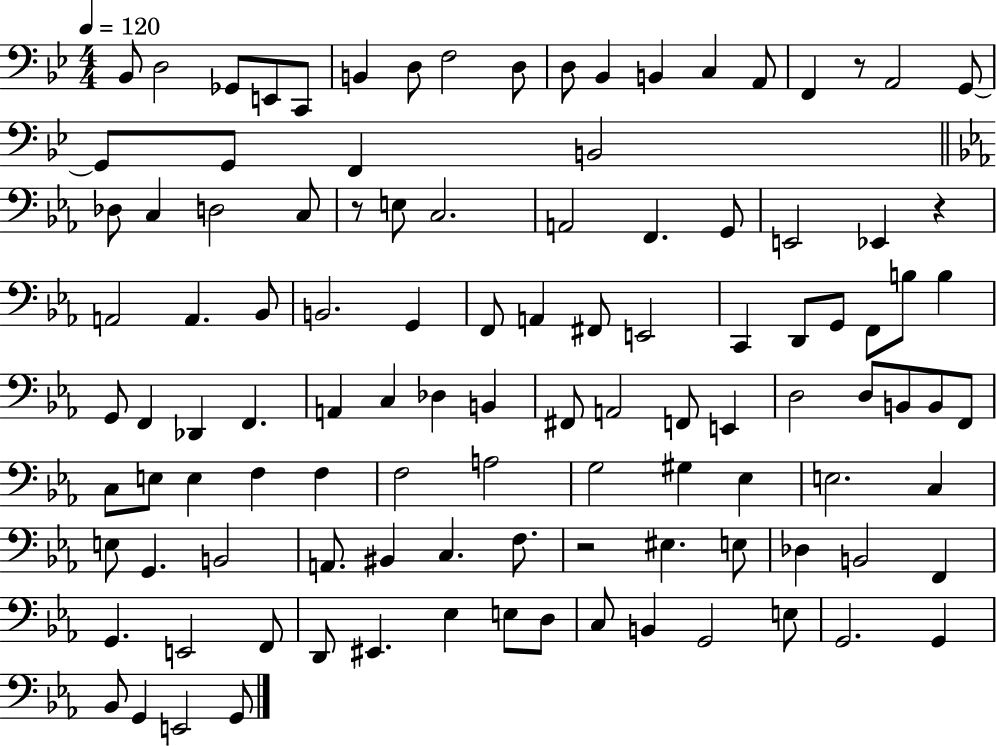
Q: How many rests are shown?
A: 4